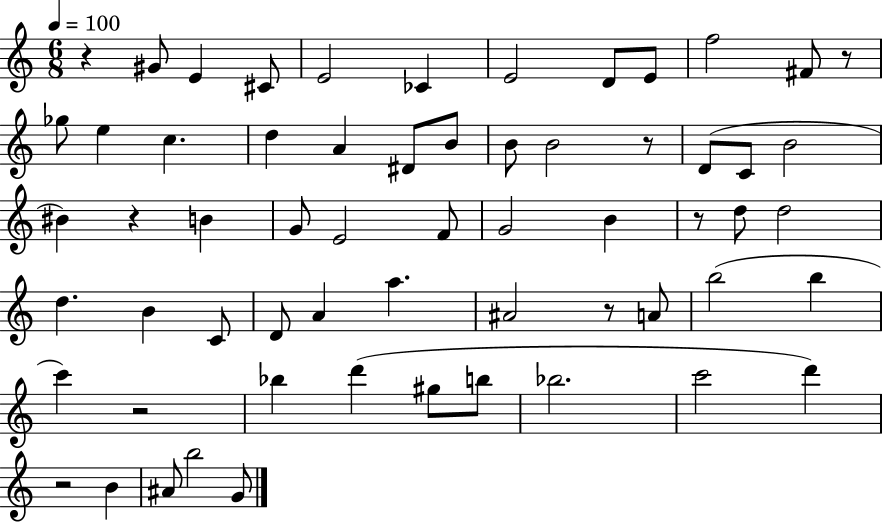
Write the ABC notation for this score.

X:1
T:
M:6/8
L:1/8
Q:1/4=100
K:C
z2 ^G E2 ^C | E4 _C2 | E4 D E | f4 ^F z |
_g e2 c3 | d2 A2 ^D B | B B4 z | (D C B4 |
^B2) z2 =B2 | G E4 F | G4 B2 | z d d4 |
d3 B2 C | D A2 a3 | ^A4 z =A | (b4 b2 |
c'2) z4 | _b2 (d'2 ^g =b | _b6 | c'4 d'2) |
z4 B2 | ^A b4 G |]